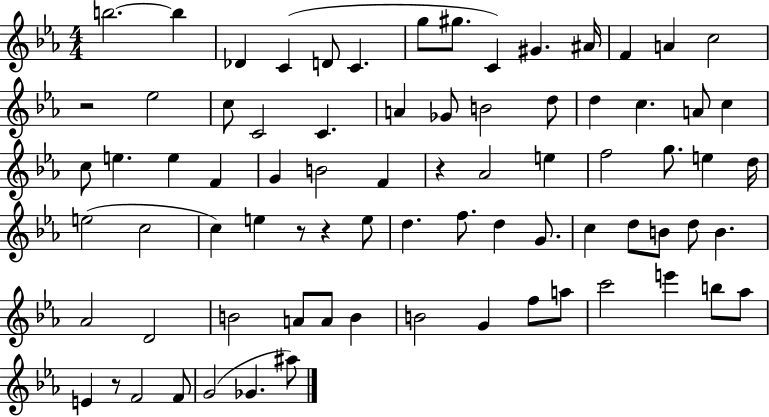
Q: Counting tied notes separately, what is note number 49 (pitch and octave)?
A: C5